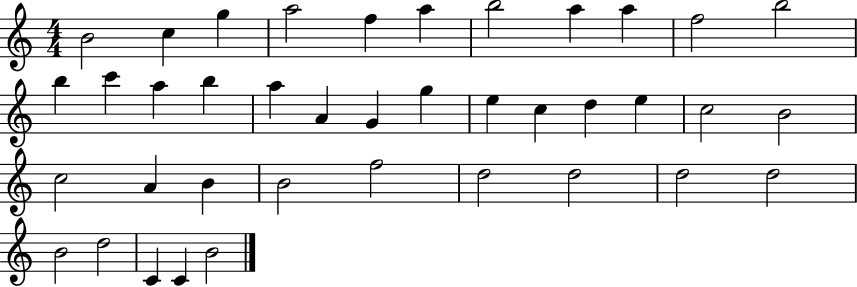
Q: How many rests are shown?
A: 0